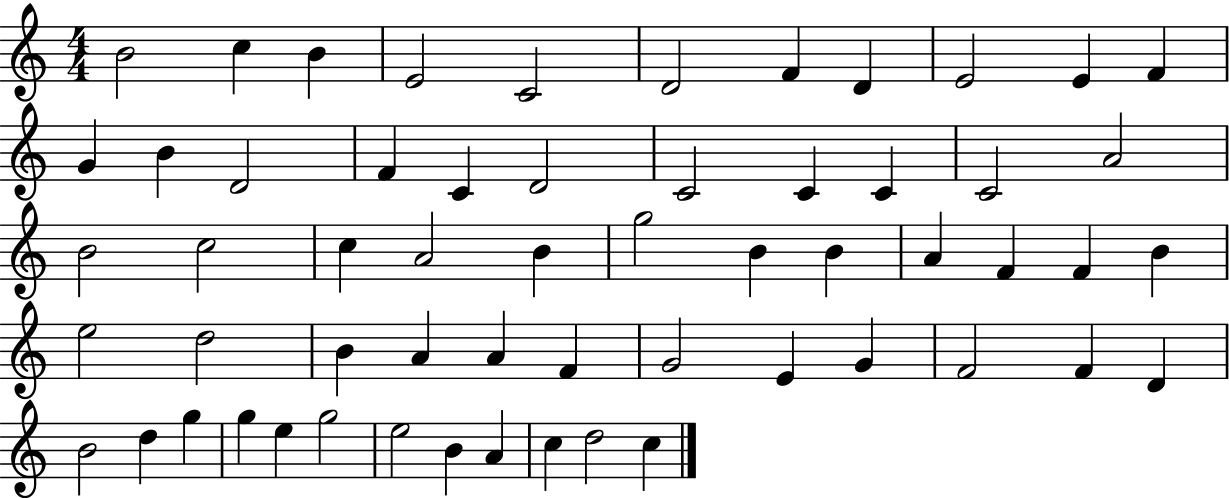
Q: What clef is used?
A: treble